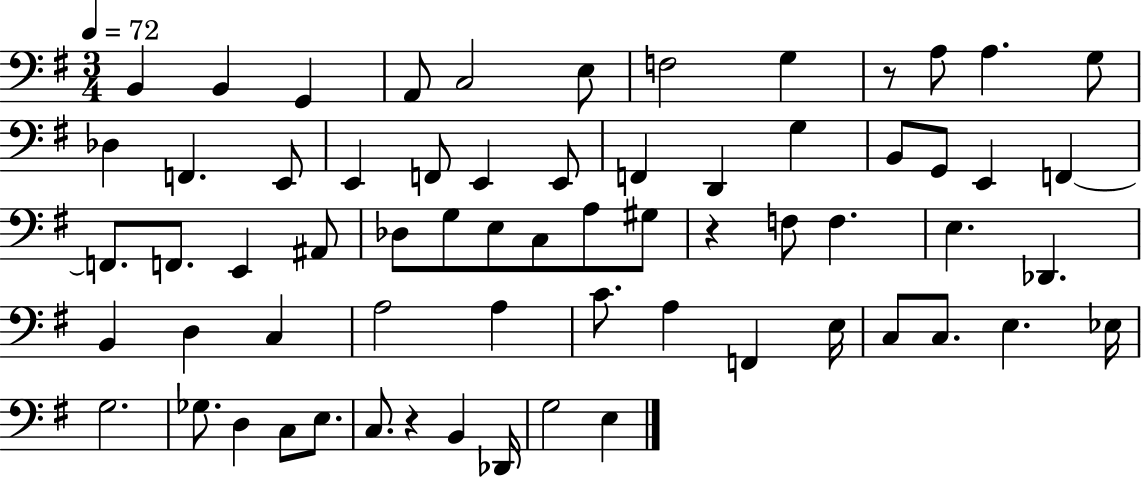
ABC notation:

X:1
T:
M:3/4
L:1/8
Q:1/4=72
K:G clef=bass
B,,2 B,,2 G,,2 | A,, C,4 E, | =F,4 G,2 | z A, A,3 G, |
_D,2 =F,,3 E,, | E,,2 =F,, E,,2 E,, | =F,,2 D,,2 G,2 | B,, G,, E,,2 =F,,2- |
=F,,3/2 =F,,3/2 E,,2 ^A,, | _D, G, E, C, A, ^G, | z2 =F, =F,3 | E,3 _D,,3 |
B,,2 D,2 C,2 | A,4 A,2 | C3/2 A,2 =F,,2 E,/2 | C, C,3/2 E,3 _E,/2 |
G,6 | _G,3/2 D,2 C, E,3/2 | C,3/2 z2 B,,2 _D,,/2 | G,4 E,2 |]